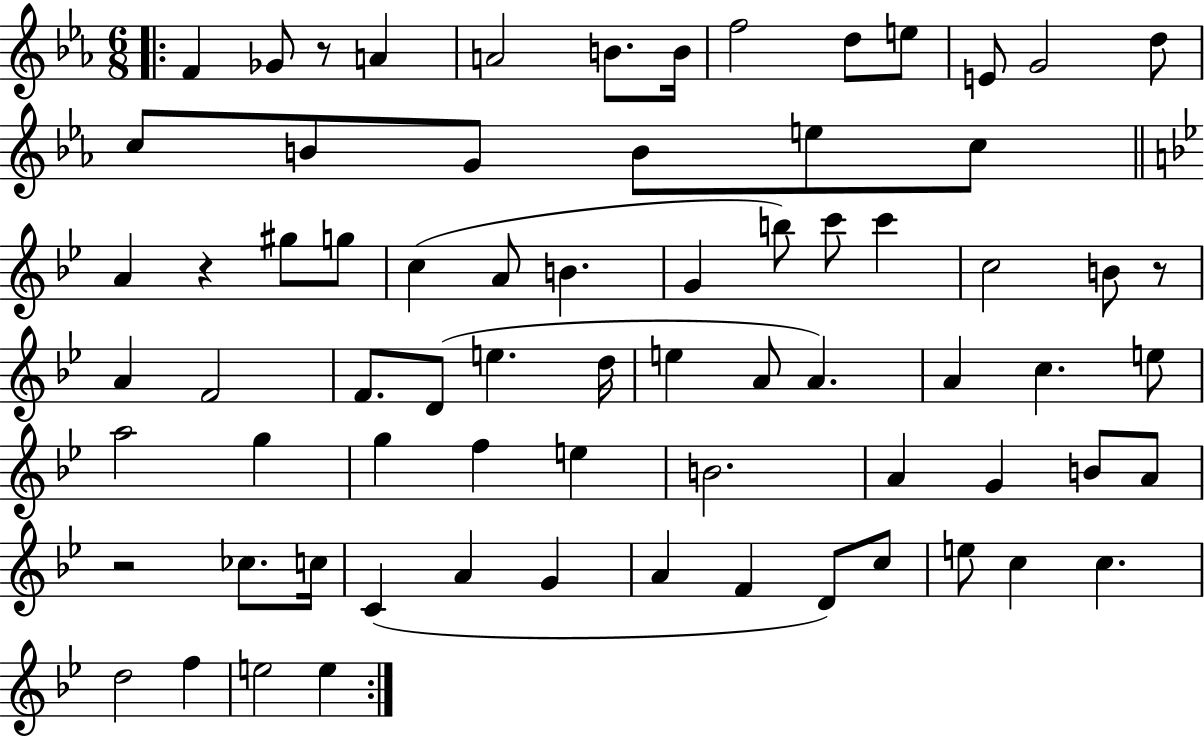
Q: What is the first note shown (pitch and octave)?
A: F4